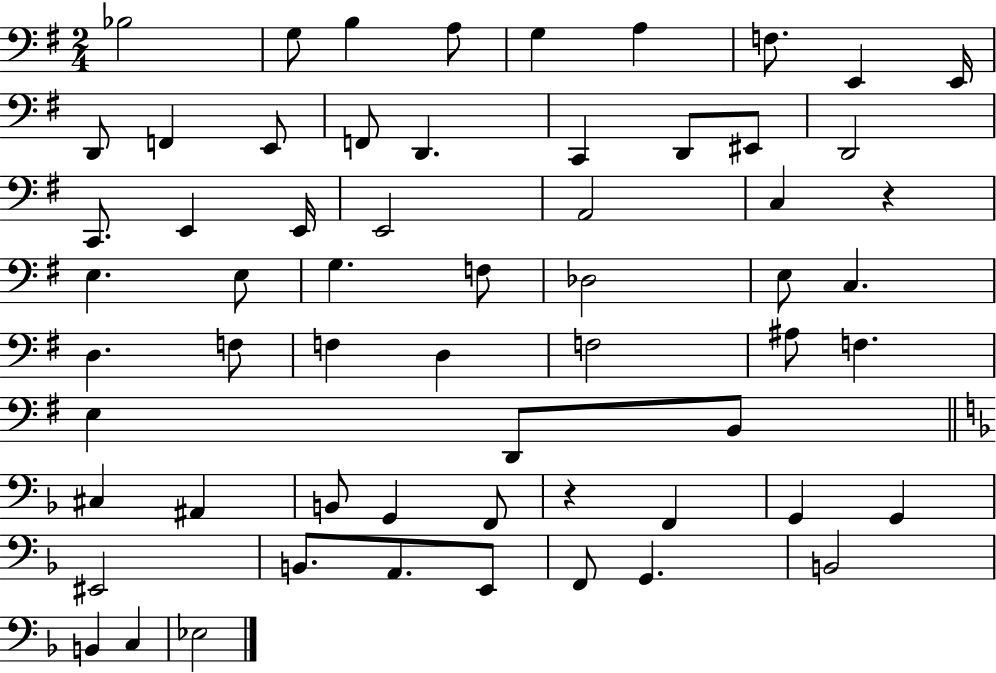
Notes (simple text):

Bb3/h G3/e B3/q A3/e G3/q A3/q F3/e. E2/q E2/s D2/e F2/q E2/e F2/e D2/q. C2/q D2/e E#2/e D2/h C2/e. E2/q E2/s E2/h A2/h C3/q R/q E3/q. E3/e G3/q. F3/e Db3/h E3/e C3/q. D3/q. F3/e F3/q D3/q F3/h A#3/e F3/q. E3/q D2/e B2/e C#3/q A#2/q B2/e G2/q F2/e R/q F2/q G2/q G2/q E#2/h B2/e. A2/e. E2/e F2/e G2/q. B2/h B2/q C3/q Eb3/h